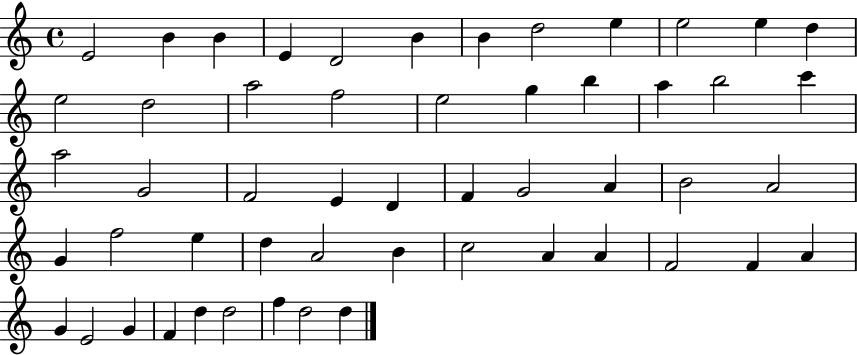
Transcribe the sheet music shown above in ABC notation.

X:1
T:
M:C
L:1/8
K:C
E4 B2 B2 | E2 D4 B2 | B2 d4 e2 | e4 e2 d2 |
e4 d4 | a4 f4 | e4 g2 b2 | a2 b4 c'2 |
a4 G4 | F4 E2 D2 | F2 G4 A2 | B4 A4 |
G2 f4 e2 | d2 A4 B2 | c4 A2 A2 | F4 F2 A2 |
G2 E4 G2 | F2 d2 d4 | f2 d4 d2 |]